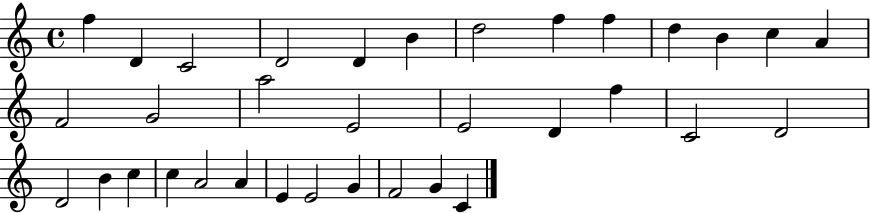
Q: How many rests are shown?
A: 0